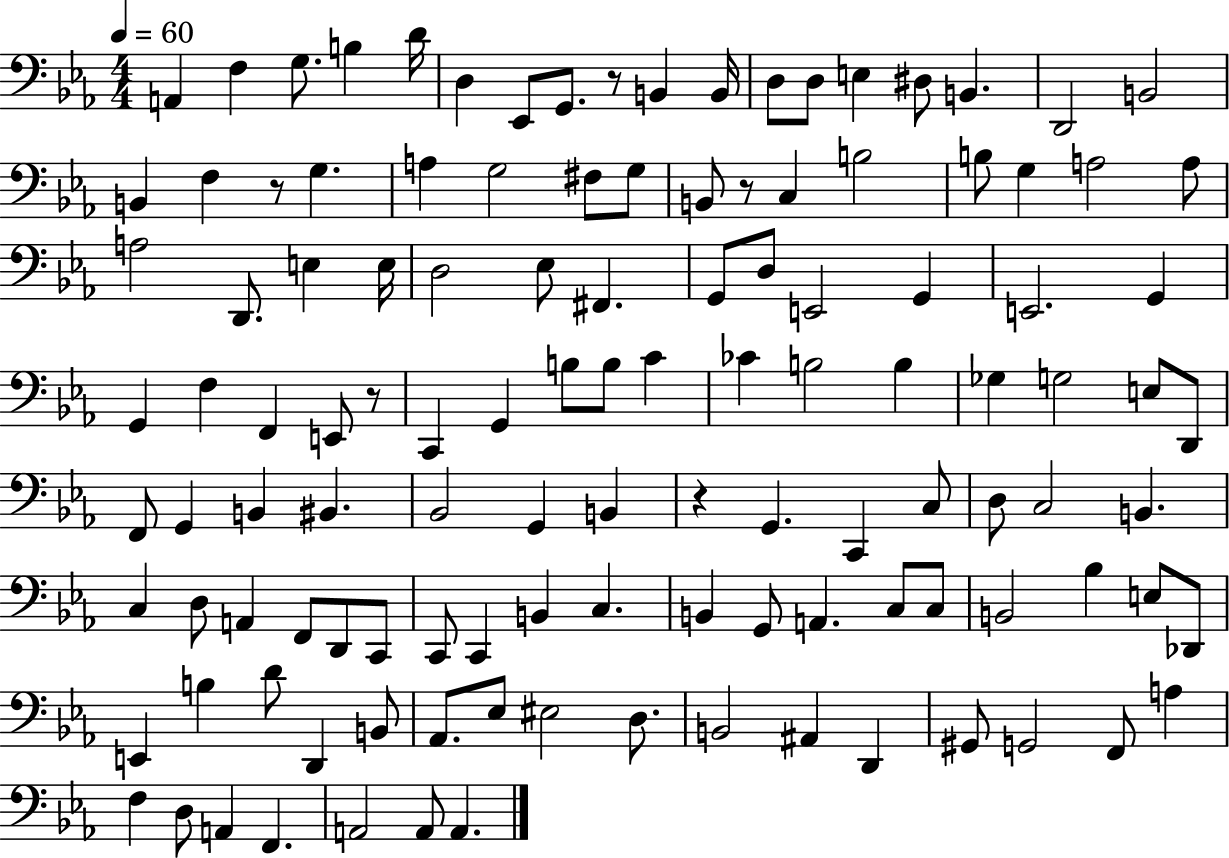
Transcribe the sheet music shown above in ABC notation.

X:1
T:
M:4/4
L:1/8
Q:1/4=60
K:Eb clef=bass
=A,,2 F,2 G,3/2 =B,2 D/2 | D,2 E,, G,,3/2 z =B,,2 =B,,/2 | D, D, =E,2 ^D, =B,,3 | D,,4 =B,,4 |
=B,,2 F,2 z G,3 | =A,2 G,4 ^F, G, | =B,, z C,2 =B,4 | =B, G,2 =A,4 =A, |
=A,4 D,,3/2 =E,2 =E,/2 | D,4 E, ^F,,3 | G,, D, =E,,4 G,,2 | =E,,6 G,,2 |
G,,2 F,2 F,,2 =E,, z | C,,2 G,,2 =B, =B, C2 | _C2 =B,4 =B,2 | _G,2 =G,4 =E, D,, |
F,, G,,2 =B,,2 ^B,,3 | B,,4 G,,2 =B,,2 | z2 G,,3 C,,2 C, | D, C,4 =B,,3 |
C,2 D, =A,,2 F,, D,, C,, | C,, C,,2 =B,,2 C,3 | =B,,2 G,, =A,,3 C, C, | =B,,4 _B,2 =E, _D,, |
=E,,2 =B,2 D D,,2 =B,, | A,,3/2 E, ^E,4 D,3/2 | =B,,4 ^A,,2 D,,2 | ^G,, =G,,4 F,, =A,2 |
F,2 D, =A,,2 F,,3 | =A,,4 =A,, =A,,3 |]